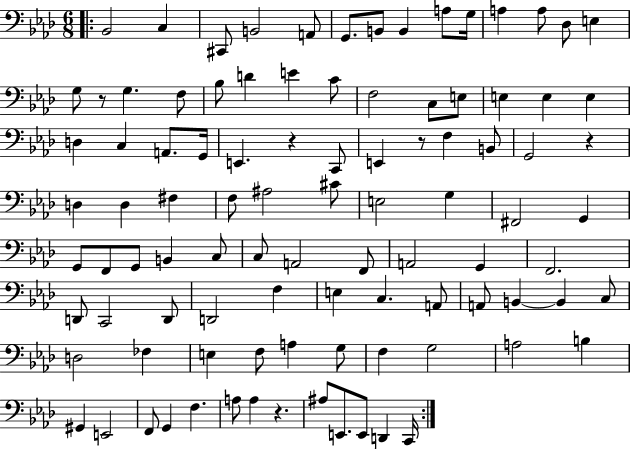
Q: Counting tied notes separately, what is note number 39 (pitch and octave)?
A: D3